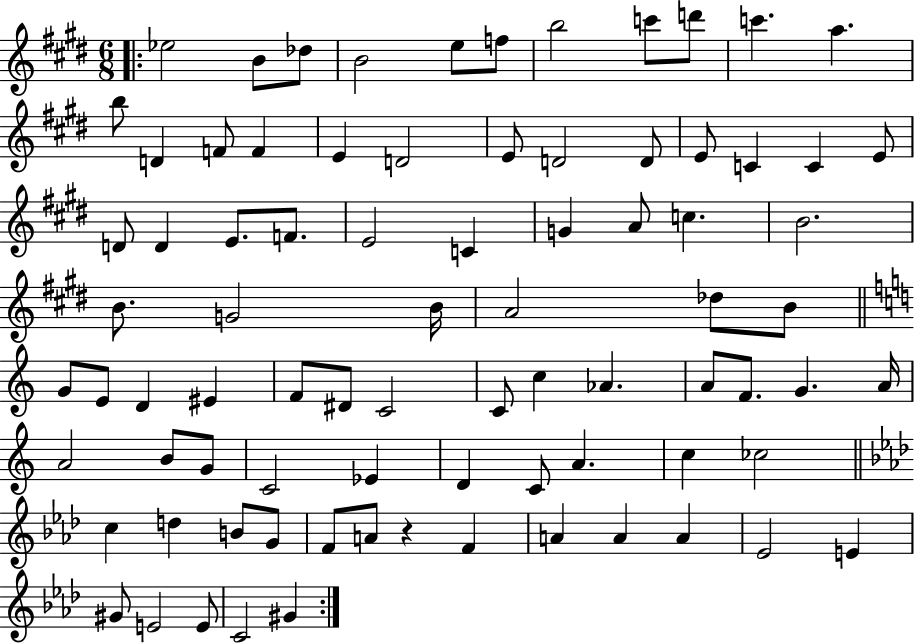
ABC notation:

X:1
T:
M:6/8
L:1/8
K:E
|: _e4 B _d | B4 e =f | b4 =c' =d' | =c'3 a3 |
b =D2 =F =F2 | E2 =D4 | E =D4 =D | E =C2 =C2 E |
=D =D2 E3/2 =F3/2 | E4 =C2 | =G2 A =c3 | B6 |
B3/2 =G4 B/2 | A4 _d B ||
K:C
G E D2 ^E2 | F ^D C4 | C c2 _A3 | A F3/2 G3 A/2 |
A4 B G | C4 _E2 | D2 C A3 | c2 _c4 ||
K:Fm
c2 =d2 =B G | F =A z2 F2 | =A2 =A2 =A2 | E4 =E2 |
^G =E4 =E | C4 ^G2 :|